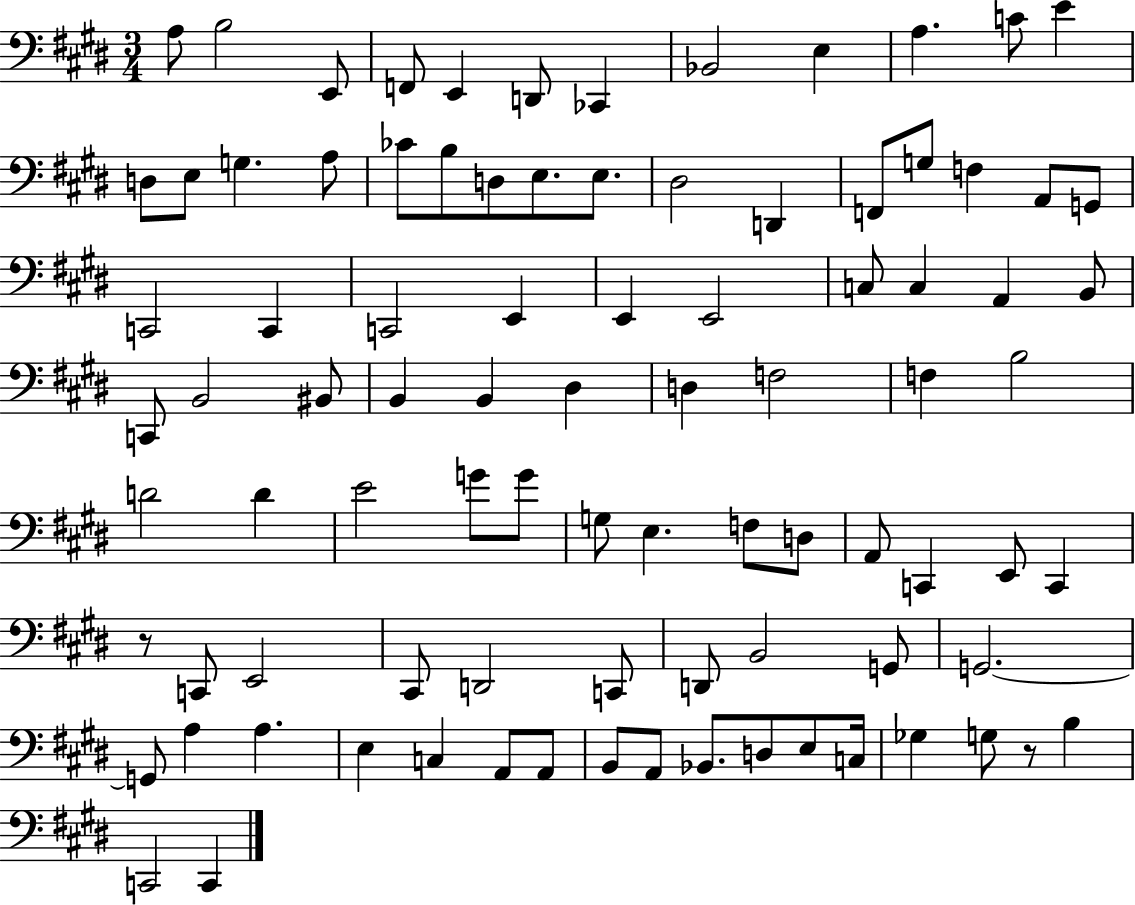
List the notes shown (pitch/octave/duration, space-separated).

A3/e B3/h E2/e F2/e E2/q D2/e Cb2/q Bb2/h E3/q A3/q. C4/e E4/q D3/e E3/e G3/q. A3/e Cb4/e B3/e D3/e E3/e. E3/e. D#3/h D2/q F2/e G3/e F3/q A2/e G2/e C2/h C2/q C2/h E2/q E2/q E2/h C3/e C3/q A2/q B2/e C2/e B2/h B#2/e B2/q B2/q D#3/q D3/q F3/h F3/q B3/h D4/h D4/q E4/h G4/e G4/e G3/e E3/q. F3/e D3/e A2/e C2/q E2/e C2/q R/e C2/e E2/h C#2/e D2/h C2/e D2/e B2/h G2/e G2/h. G2/e A3/q A3/q. E3/q C3/q A2/e A2/e B2/e A2/e Bb2/e. D3/e E3/e C3/s Gb3/q G3/e R/e B3/q C2/h C2/q